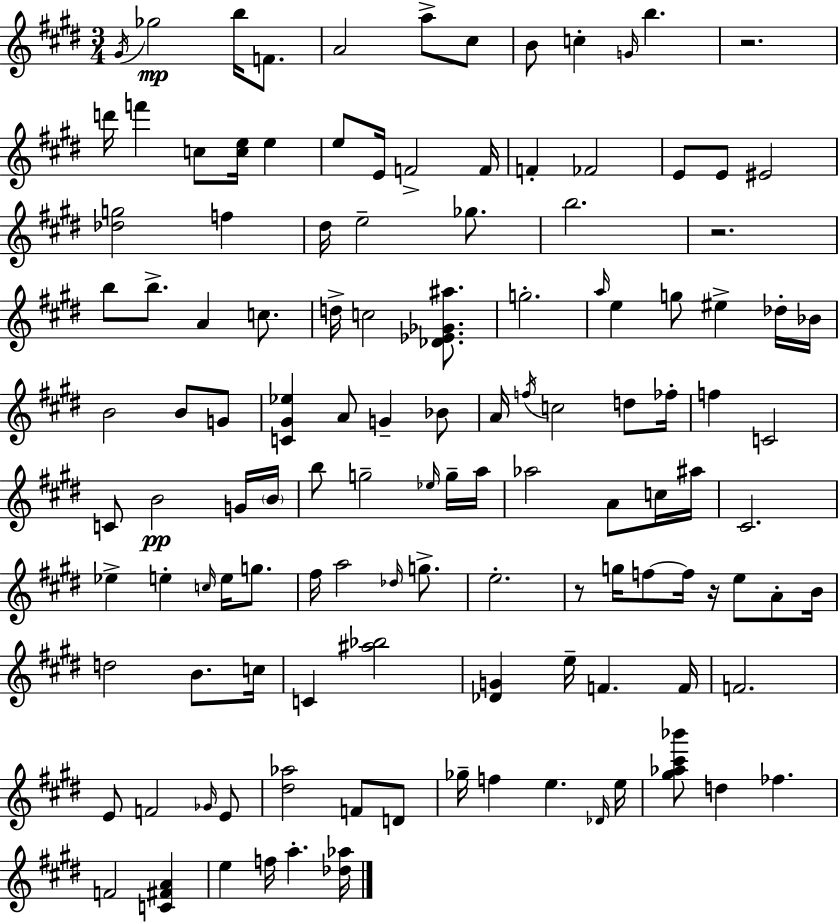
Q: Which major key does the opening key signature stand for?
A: E major